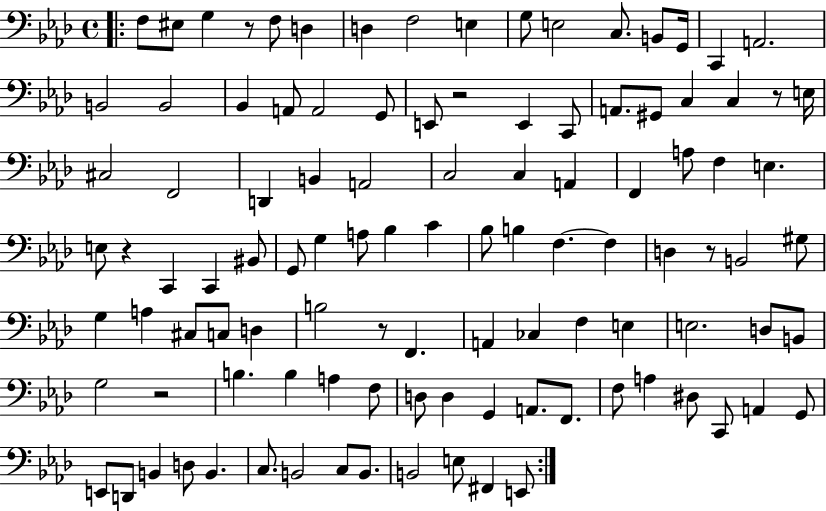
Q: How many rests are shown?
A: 7